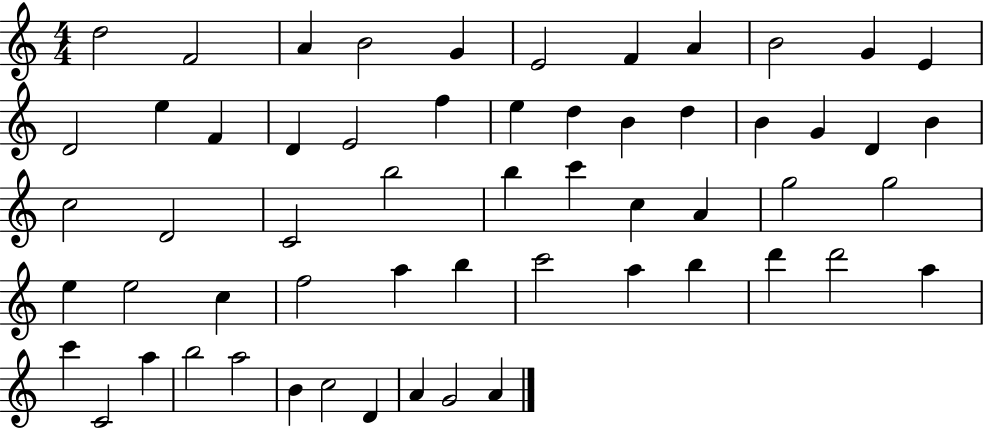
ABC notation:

X:1
T:
M:4/4
L:1/8
K:C
d4 F4 | A2 B4 G2 | E4 F2 A2 | B4 G2 E2 |
D4 e2 F2 | D2 E4 f2 | e2 d2 B2 d2 | B2 G2 D2 B2 |
c4 D4 | C4 b4 | b2 c'2 c2 A2 | g4 g4 |
e2 e4 c2 | f4 a2 b2 | c'4 a2 b2 | d'2 d'4 a2 |
c'2 C4 a2 | b4 a4 | B2 c4 D2 | A2 G4 A2 |]